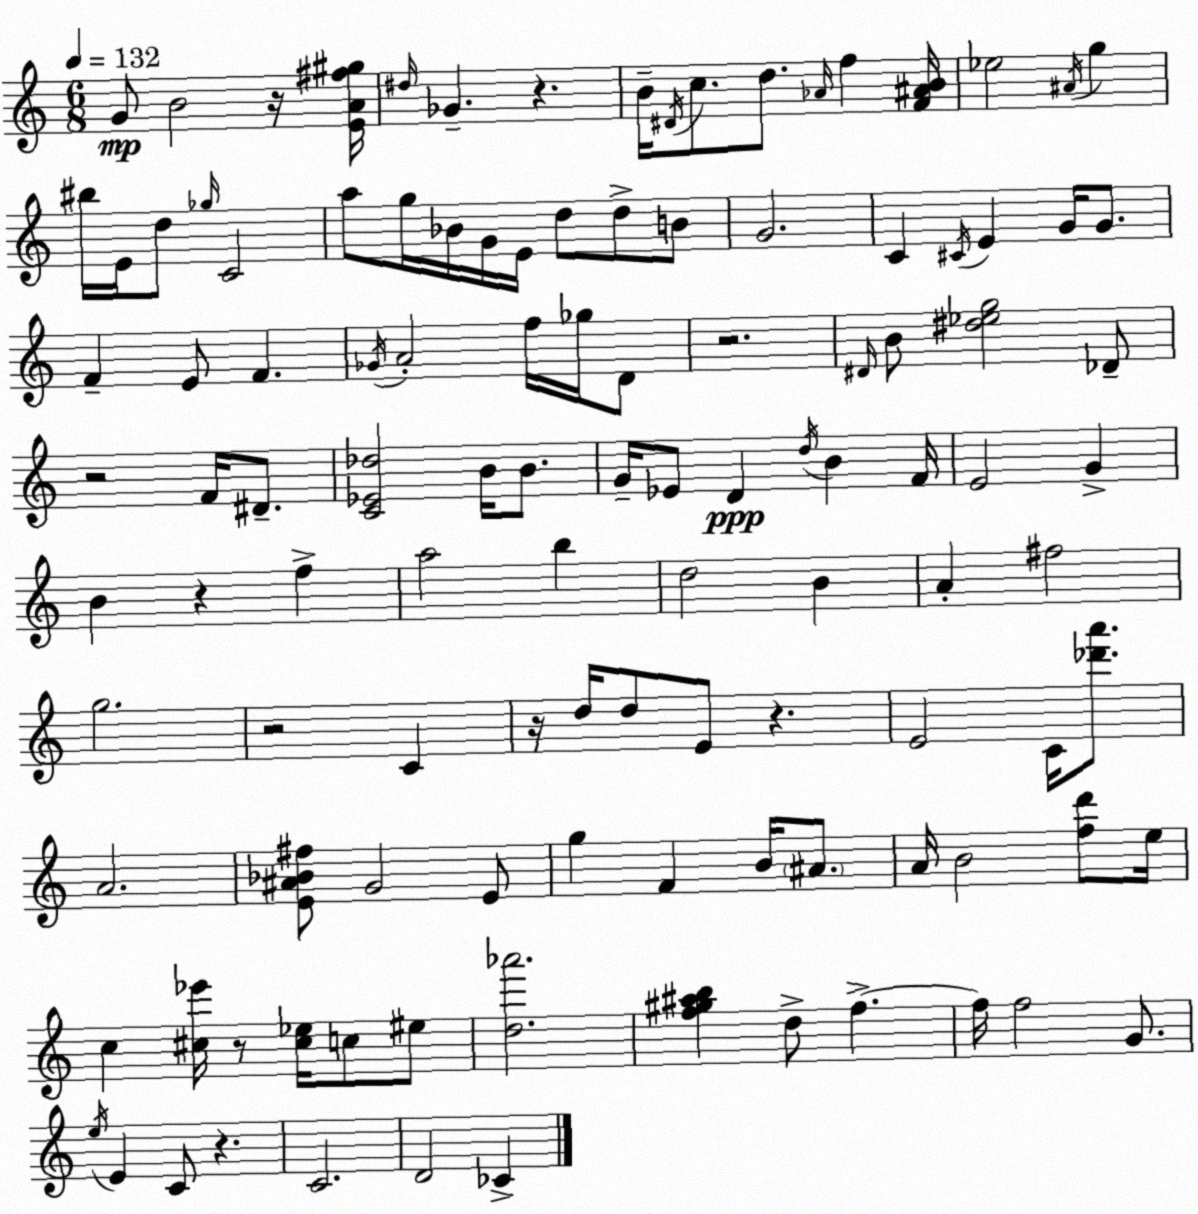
X:1
T:
M:6/8
L:1/8
Q:1/4=132
K:C
!mp!G B4 z/2 [EA^f^g]/2 | {^d/2} !tenuto!_G3 z3 | !tenuto!B/2 {/^D/2} c3/2 =d3/2 {_A/2} f2 [F^AB]/2 | _e4 {/^A/2} g2 |
^b/2 E/2 d {_g/2} C4 | a g/2 _B/2 G/2 E/2 d !accent!d =B | G6 | C2 {/^C/2} E2 G/2 G3/2 |
!tenuto!F2 E F3 | {/_G/2} .A4 f/2 _g/2 D | z6 | {^D/2} B [^d_eg]4 !tenuto!_D |
z4 F/2 !tenuto!^D3/2 | [C_E_d]4 B/2 B3/2 | !tenuto!G/2 _E !ppp!D2 {/d/2} B2 F/2 | E4 !accent!G2 |
B2 z2 !accent!f2 | a4 b2 | d4 B2 | .A2 ^f4 |
g6 | z4 C2 | z/2 d/2 d E z3 | E4 C/2 [_d'a']3/2 |
A6 | [E^A_B^f] G4 E | g2 F2 B/2 ^A3/2 | A/2 B4 [fd'] e/2 |
c2 [^c_e']/2 z [^c_e]/2 =c ^e | [d_a']6 | [f^g^ab]2 !accent!d !accent!f3- | f/2 f4 G3/2 |
{/e/2} E2 C z3 | C6 | D4 !accent!_C2 |]